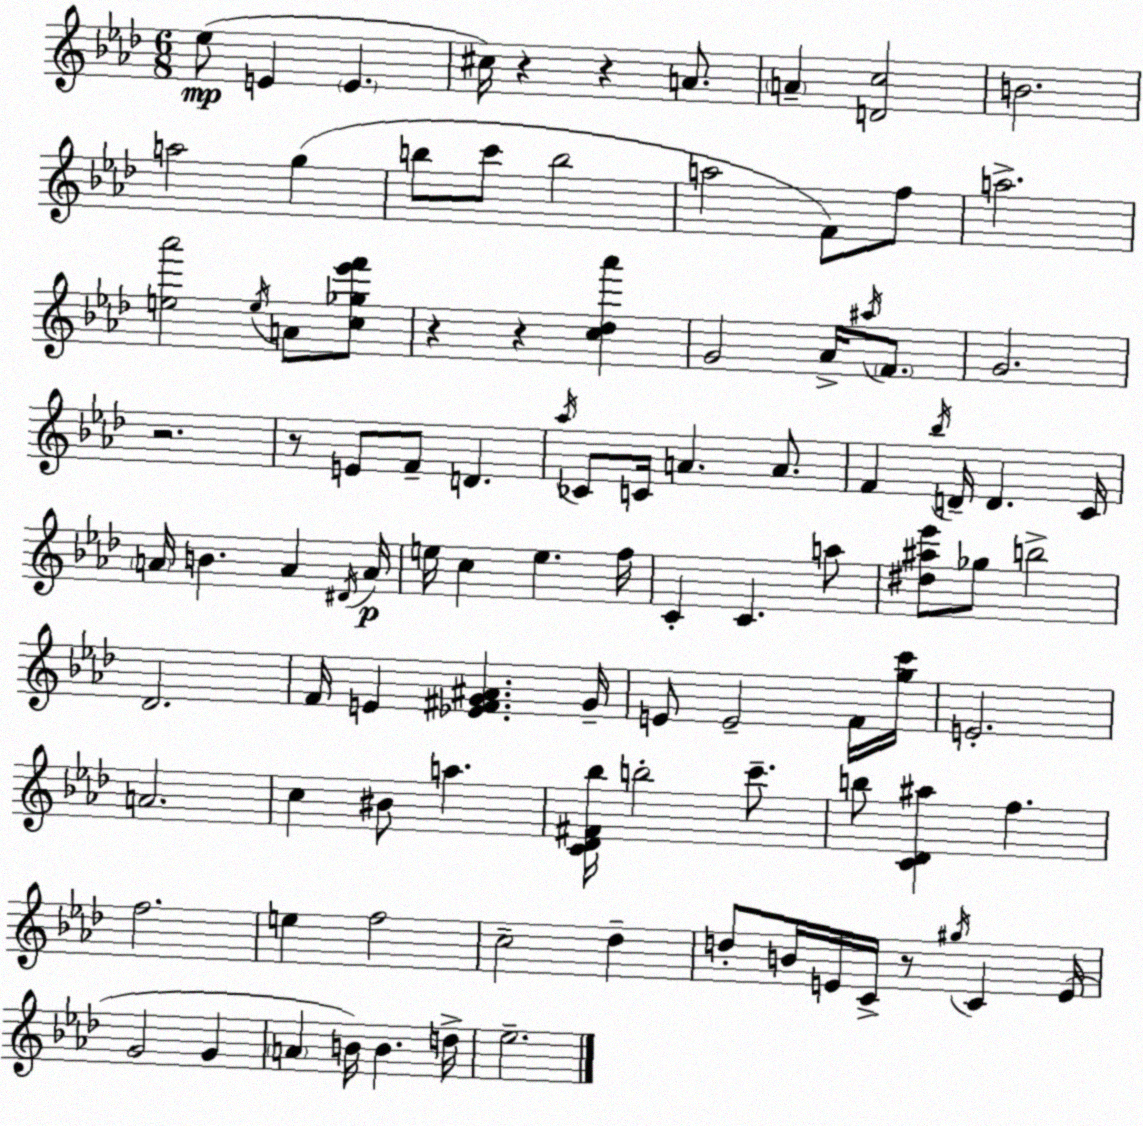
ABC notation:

X:1
T:
M:6/8
L:1/8
K:Fm
(!mp!e =E2 =E3 | ^c/2) z2 z2 =A3/2 | !tenuto!=A2 [=Dc]4 | =B6 |
=a4 (g2 | =b c' =b4 | =a4 F) f | !accent!=a6 |
[=ea']4 {/=e/2} =A [c_g_e'f'] | z2 z2 [cda']2 | G4 !accent!A/2 {/^a/2} F3/2 | G6 |
z6 | z =E !tenuto!F =D3 | {/a/2} _C =C/2 =A3 =A3/2 | F2 {/b/2} !tenuto!=D/2 =D3 C/2 |
=A/2 =B3 =A2 {/^D/2} !p!=A/2 | =e/2 c2 =e3 f/2 | .C2 C3 =a | [^d^ae'] _g !accent!=b4 |
D6 | F/2 =E2 [_E^FG^A]3 !tenuto!G/2 | =E !tenuto!=E4 F/2 [gc']/2 | .=E6 |
=A6 | c2 ^B =a3 | [CD^Fb]/2 .=b4 !tenuto!c'3/2 | =b [CD^a]2 f3 |
f6 | =e2 f4 | !tenuto!c4 !tenuto!d2 | .=d =B/2 =E/2 !accent!C/2 z {/^g/2} C2 (=E/2 |
G4 G2 | =A2 =B/2) =B3 !accent!=d/2 | !tenuto!e6 |]